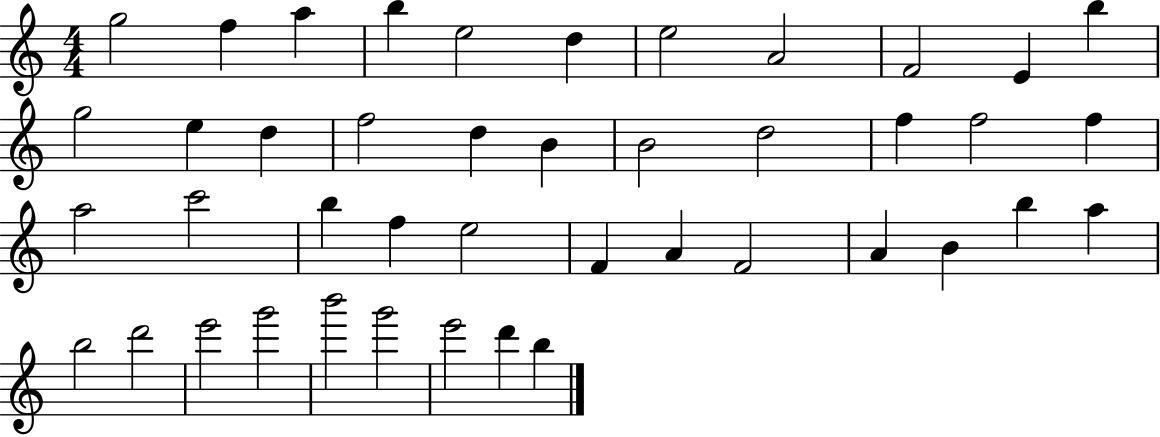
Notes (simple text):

G5/h F5/q A5/q B5/q E5/h D5/q E5/h A4/h F4/h E4/q B5/q G5/h E5/q D5/q F5/h D5/q B4/q B4/h D5/h F5/q F5/h F5/q A5/h C6/h B5/q F5/q E5/h F4/q A4/q F4/h A4/q B4/q B5/q A5/q B5/h D6/h E6/h G6/h B6/h G6/h E6/h D6/q B5/q